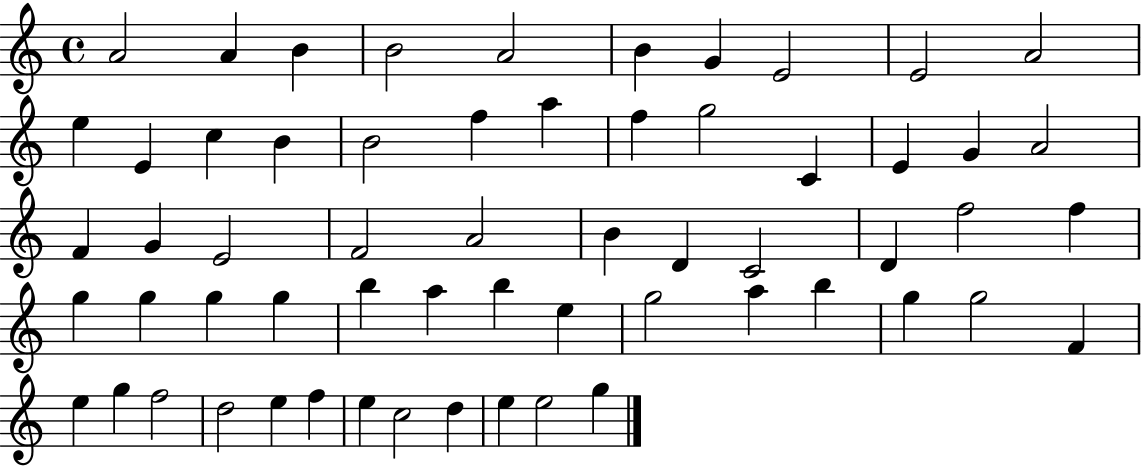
A4/h A4/q B4/q B4/h A4/h B4/q G4/q E4/h E4/h A4/h E5/q E4/q C5/q B4/q B4/h F5/q A5/q F5/q G5/h C4/q E4/q G4/q A4/h F4/q G4/q E4/h F4/h A4/h B4/q D4/q C4/h D4/q F5/h F5/q G5/q G5/q G5/q G5/q B5/q A5/q B5/q E5/q G5/h A5/q B5/q G5/q G5/h F4/q E5/q G5/q F5/h D5/h E5/q F5/q E5/q C5/h D5/q E5/q E5/h G5/q